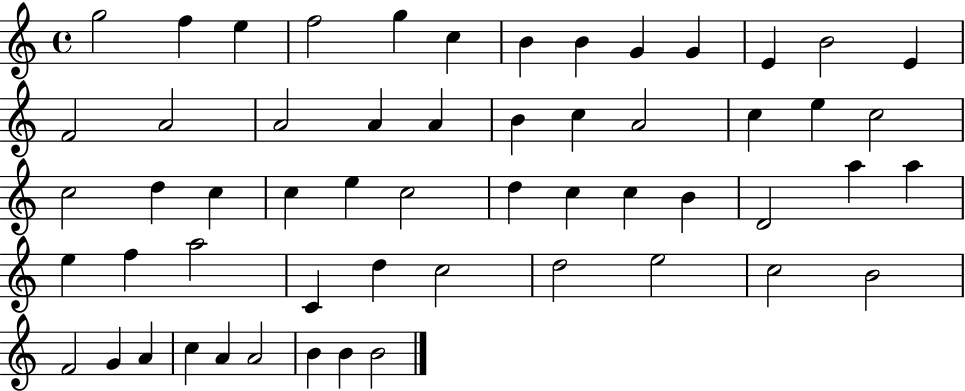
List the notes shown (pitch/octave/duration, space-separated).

G5/h F5/q E5/q F5/h G5/q C5/q B4/q B4/q G4/q G4/q E4/q B4/h E4/q F4/h A4/h A4/h A4/q A4/q B4/q C5/q A4/h C5/q E5/q C5/h C5/h D5/q C5/q C5/q E5/q C5/h D5/q C5/q C5/q B4/q D4/h A5/q A5/q E5/q F5/q A5/h C4/q D5/q C5/h D5/h E5/h C5/h B4/h F4/h G4/q A4/q C5/q A4/q A4/h B4/q B4/q B4/h